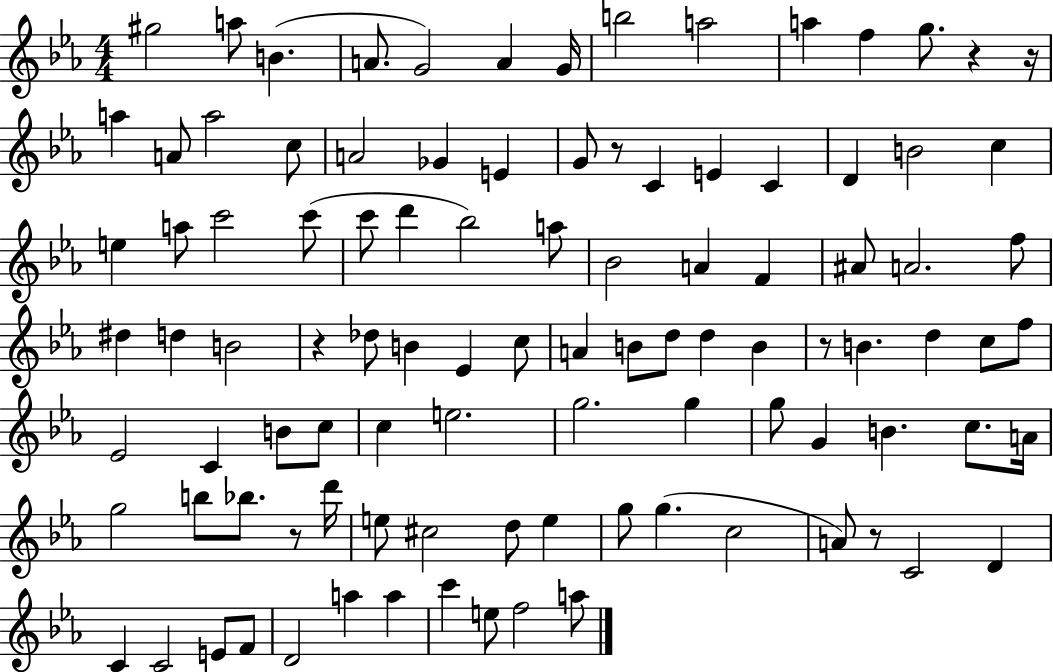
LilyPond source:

{
  \clef treble
  \numericTimeSignature
  \time 4/4
  \key ees \major
  gis''2 a''8 b'4.( | a'8. g'2) a'4 g'16 | b''2 a''2 | a''4 f''4 g''8. r4 r16 | \break a''4 a'8 a''2 c''8 | a'2 ges'4 e'4 | g'8 r8 c'4 e'4 c'4 | d'4 b'2 c''4 | \break e''4 a''8 c'''2 c'''8( | c'''8 d'''4 bes''2) a''8 | bes'2 a'4 f'4 | ais'8 a'2. f''8 | \break dis''4 d''4 b'2 | r4 des''8 b'4 ees'4 c''8 | a'4 b'8 d''8 d''4 b'4 | r8 b'4. d''4 c''8 f''8 | \break ees'2 c'4 b'8 c''8 | c''4 e''2. | g''2. g''4 | g''8 g'4 b'4. c''8. a'16 | \break g''2 b''8 bes''8. r8 d'''16 | e''8 cis''2 d''8 e''4 | g''8 g''4.( c''2 | a'8) r8 c'2 d'4 | \break c'4 c'2 e'8 f'8 | d'2 a''4 a''4 | c'''4 e''8 f''2 a''8 | \bar "|."
}